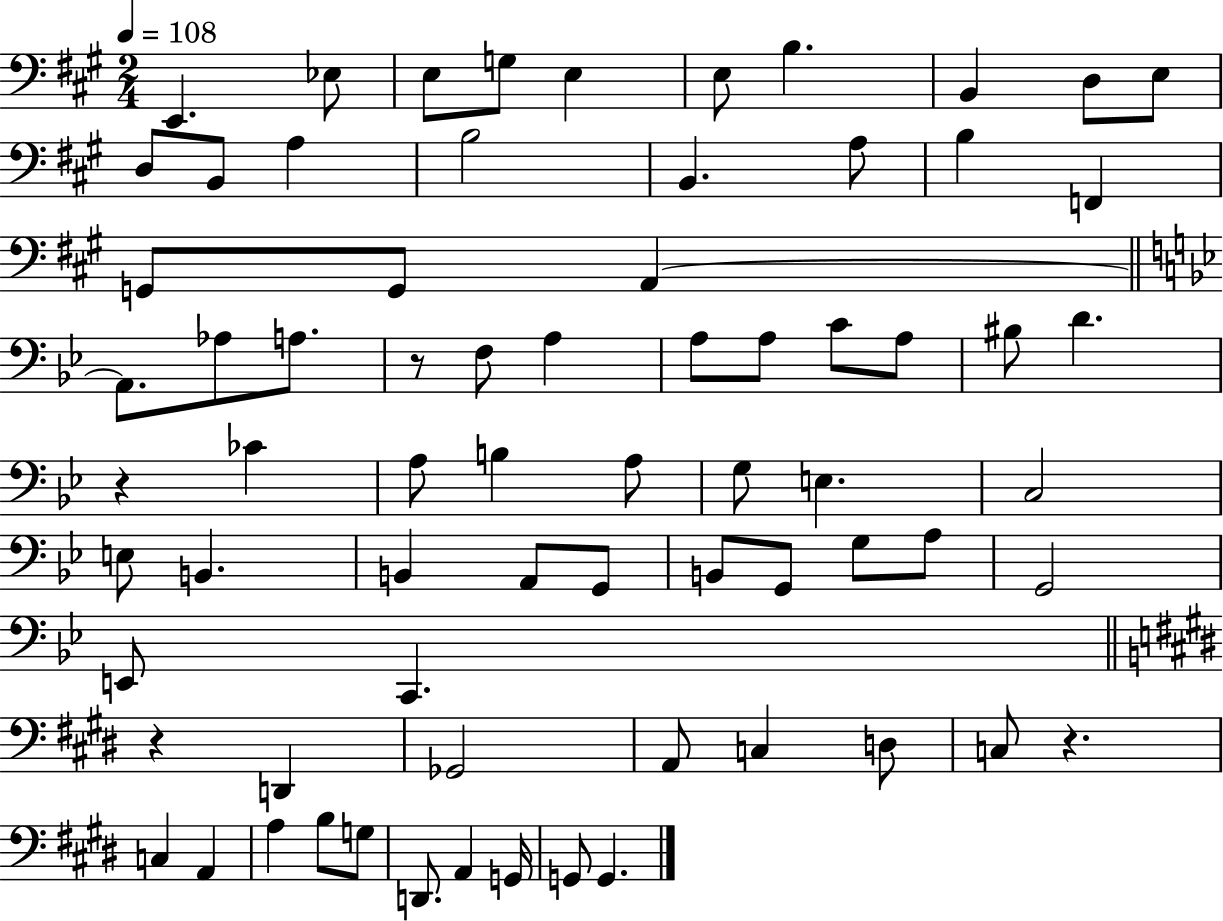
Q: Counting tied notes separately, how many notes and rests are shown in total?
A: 71